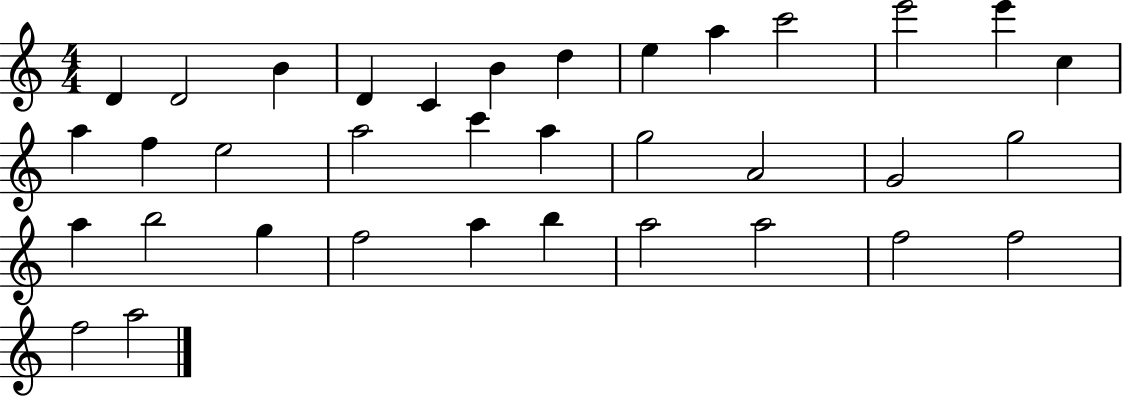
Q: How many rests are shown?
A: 0